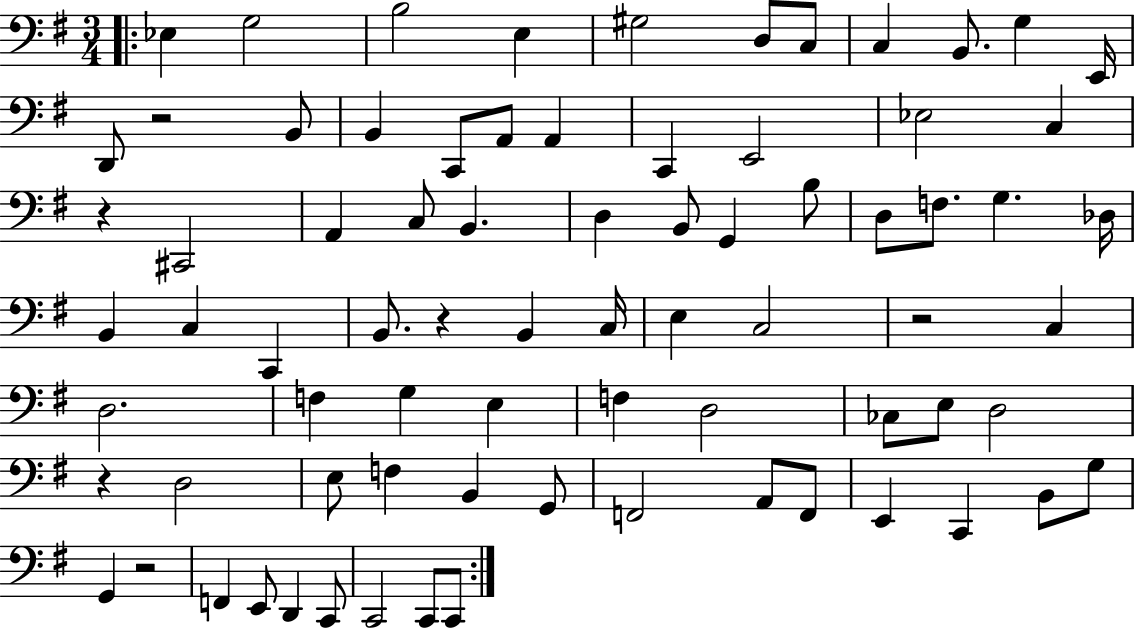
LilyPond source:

{
  \clef bass
  \numericTimeSignature
  \time 3/4
  \key g \major
  \repeat volta 2 { \bar ".|:" ees4 g2 | b2 e4 | gis2 d8 c8 | c4 b,8. g4 e,16 | \break d,8 r2 b,8 | b,4 c,8 a,8 a,4 | c,4 e,2 | ees2 c4 | \break r4 cis,2 | a,4 c8 b,4. | d4 b,8 g,4 b8 | d8 f8. g4. des16 | \break b,4 c4 c,4 | b,8. r4 b,4 c16 | e4 c2 | r2 c4 | \break d2. | f4 g4 e4 | f4 d2 | ces8 e8 d2 | \break r4 d2 | e8 f4 b,4 g,8 | f,2 a,8 f,8 | e,4 c,4 b,8 g8 | \break g,4 r2 | f,4 e,8 d,4 c,8 | c,2 c,8 c,8 | }
}